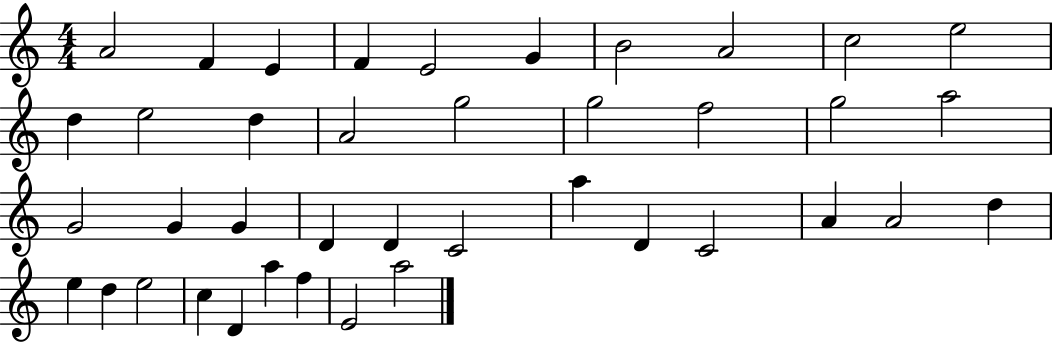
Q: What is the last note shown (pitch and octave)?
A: A5